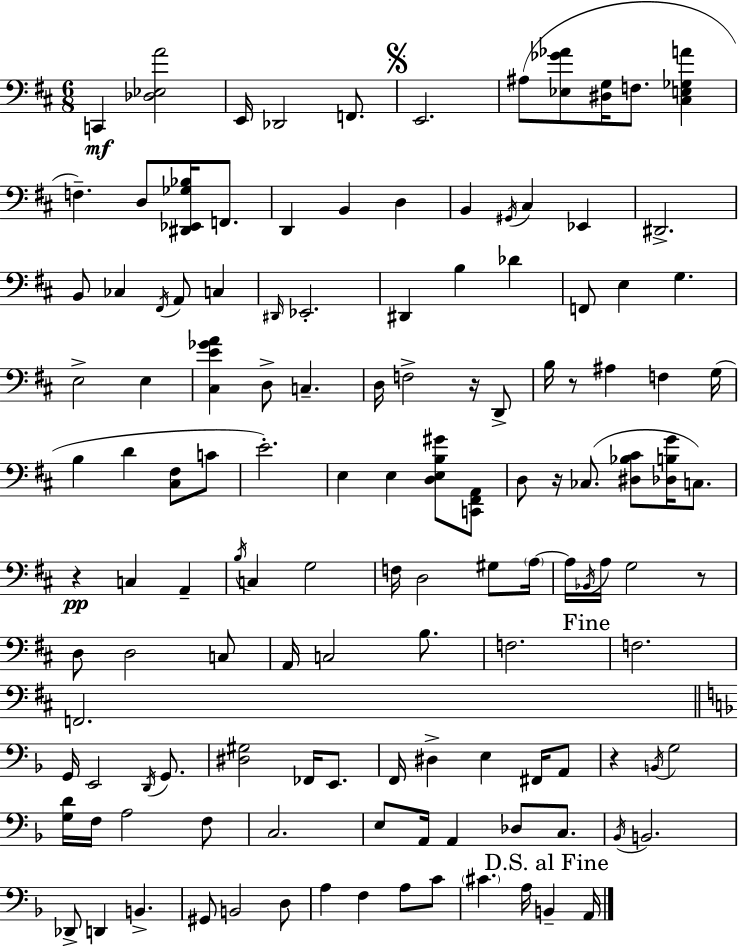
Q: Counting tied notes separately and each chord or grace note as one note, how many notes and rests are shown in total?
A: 130